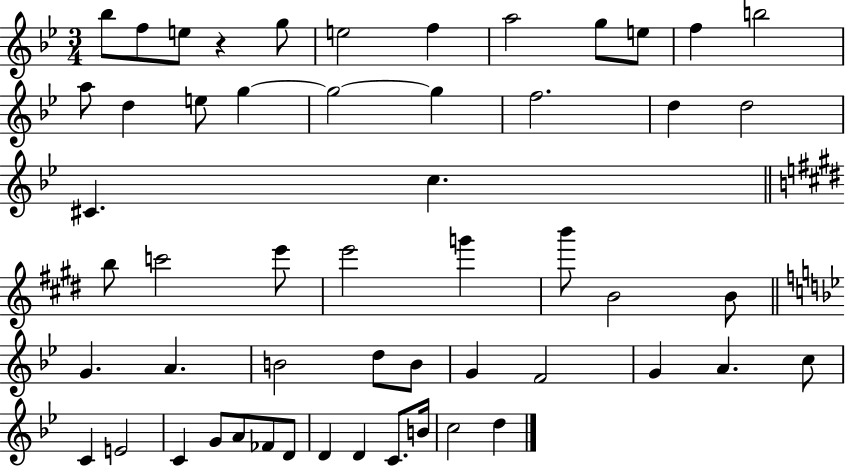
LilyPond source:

{
  \clef treble
  \numericTimeSignature
  \time 3/4
  \key bes \major
  bes''8 f''8 e''8 r4 g''8 | e''2 f''4 | a''2 g''8 e''8 | f''4 b''2 | \break a''8 d''4 e''8 g''4~ | g''2~ g''4 | f''2. | d''4 d''2 | \break cis'4. c''4. | \bar "||" \break \key e \major b''8 c'''2 e'''8 | e'''2 g'''4 | b'''8 b'2 b'8 | \bar "||" \break \key g \minor g'4. a'4. | b'2 d''8 b'8 | g'4 f'2 | g'4 a'4. c''8 | \break c'4 e'2 | c'4 g'8 a'8 fes'8 d'8 | d'4 d'4 c'8. b'16 | c''2 d''4 | \break \bar "|."
}